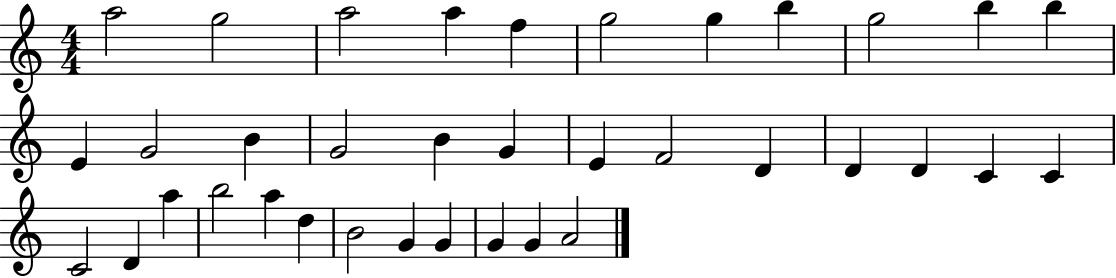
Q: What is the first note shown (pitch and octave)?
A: A5